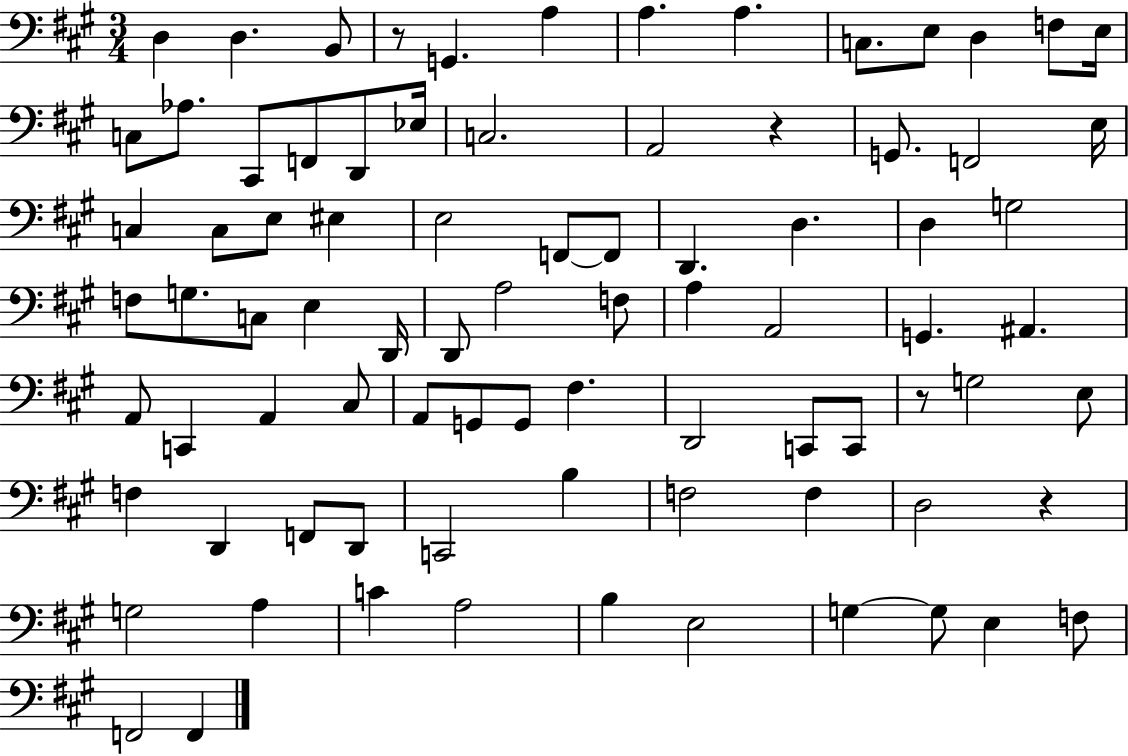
{
  \clef bass
  \numericTimeSignature
  \time 3/4
  \key a \major
  d4 d4. b,8 | r8 g,4. a4 | a4. a4. | c8. e8 d4 f8 e16 | \break c8 aes8. cis,8 f,8 d,8 ees16 | c2. | a,2 r4 | g,8. f,2 e16 | \break c4 c8 e8 eis4 | e2 f,8~ f,8 | d,4. d4. | d4 g2 | \break f8 g8. c8 e4 d,16 | d,8 a2 f8 | a4 a,2 | g,4. ais,4. | \break a,8 c,4 a,4 cis8 | a,8 g,8 g,8 fis4. | d,2 c,8 c,8 | r8 g2 e8 | \break f4 d,4 f,8 d,8 | c,2 b4 | f2 f4 | d2 r4 | \break g2 a4 | c'4 a2 | b4 e2 | g4~ g8 e4 f8 | \break f,2 f,4 | \bar "|."
}